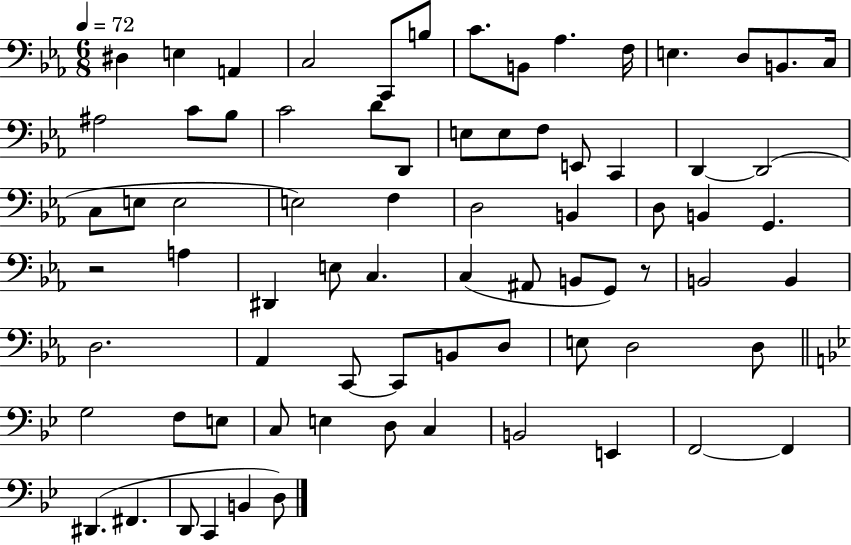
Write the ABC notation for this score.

X:1
T:
M:6/8
L:1/8
Q:1/4=72
K:Eb clef=bass
^D,2 =E,2 =A,,2 | C,4 C,, =B, | C3/2 =B,, A,3 F,/2 | =E,3 D, =B,,3/2 C,/2 |
^A,4 C B, | C4 D D,, | =E, =E, F, =E,, C,,2 | D,,2- (D,,4 |
C, =E, =E,4 | =E,4) F,2 | D,4 =B,,2 | D, =B,,2 G,,3 |
z4 =A,2 | ^D,,2 =E, C,3 | (C,2 ^A,, =B,, G,,) z | =B,,4 =B,,2 |
D,6 | A,,2 C,,- C,, =B,, D, | =E, D,4 D, ||
K:Bb clef=bass
G,4 F, =E, | C, =E,2 D, C,2 | =B,,4 =E,,2 | F,,4- F,,2 |
(^D,,3 ^F,,3 | D,, C,,2 =B,,2 D,) |]